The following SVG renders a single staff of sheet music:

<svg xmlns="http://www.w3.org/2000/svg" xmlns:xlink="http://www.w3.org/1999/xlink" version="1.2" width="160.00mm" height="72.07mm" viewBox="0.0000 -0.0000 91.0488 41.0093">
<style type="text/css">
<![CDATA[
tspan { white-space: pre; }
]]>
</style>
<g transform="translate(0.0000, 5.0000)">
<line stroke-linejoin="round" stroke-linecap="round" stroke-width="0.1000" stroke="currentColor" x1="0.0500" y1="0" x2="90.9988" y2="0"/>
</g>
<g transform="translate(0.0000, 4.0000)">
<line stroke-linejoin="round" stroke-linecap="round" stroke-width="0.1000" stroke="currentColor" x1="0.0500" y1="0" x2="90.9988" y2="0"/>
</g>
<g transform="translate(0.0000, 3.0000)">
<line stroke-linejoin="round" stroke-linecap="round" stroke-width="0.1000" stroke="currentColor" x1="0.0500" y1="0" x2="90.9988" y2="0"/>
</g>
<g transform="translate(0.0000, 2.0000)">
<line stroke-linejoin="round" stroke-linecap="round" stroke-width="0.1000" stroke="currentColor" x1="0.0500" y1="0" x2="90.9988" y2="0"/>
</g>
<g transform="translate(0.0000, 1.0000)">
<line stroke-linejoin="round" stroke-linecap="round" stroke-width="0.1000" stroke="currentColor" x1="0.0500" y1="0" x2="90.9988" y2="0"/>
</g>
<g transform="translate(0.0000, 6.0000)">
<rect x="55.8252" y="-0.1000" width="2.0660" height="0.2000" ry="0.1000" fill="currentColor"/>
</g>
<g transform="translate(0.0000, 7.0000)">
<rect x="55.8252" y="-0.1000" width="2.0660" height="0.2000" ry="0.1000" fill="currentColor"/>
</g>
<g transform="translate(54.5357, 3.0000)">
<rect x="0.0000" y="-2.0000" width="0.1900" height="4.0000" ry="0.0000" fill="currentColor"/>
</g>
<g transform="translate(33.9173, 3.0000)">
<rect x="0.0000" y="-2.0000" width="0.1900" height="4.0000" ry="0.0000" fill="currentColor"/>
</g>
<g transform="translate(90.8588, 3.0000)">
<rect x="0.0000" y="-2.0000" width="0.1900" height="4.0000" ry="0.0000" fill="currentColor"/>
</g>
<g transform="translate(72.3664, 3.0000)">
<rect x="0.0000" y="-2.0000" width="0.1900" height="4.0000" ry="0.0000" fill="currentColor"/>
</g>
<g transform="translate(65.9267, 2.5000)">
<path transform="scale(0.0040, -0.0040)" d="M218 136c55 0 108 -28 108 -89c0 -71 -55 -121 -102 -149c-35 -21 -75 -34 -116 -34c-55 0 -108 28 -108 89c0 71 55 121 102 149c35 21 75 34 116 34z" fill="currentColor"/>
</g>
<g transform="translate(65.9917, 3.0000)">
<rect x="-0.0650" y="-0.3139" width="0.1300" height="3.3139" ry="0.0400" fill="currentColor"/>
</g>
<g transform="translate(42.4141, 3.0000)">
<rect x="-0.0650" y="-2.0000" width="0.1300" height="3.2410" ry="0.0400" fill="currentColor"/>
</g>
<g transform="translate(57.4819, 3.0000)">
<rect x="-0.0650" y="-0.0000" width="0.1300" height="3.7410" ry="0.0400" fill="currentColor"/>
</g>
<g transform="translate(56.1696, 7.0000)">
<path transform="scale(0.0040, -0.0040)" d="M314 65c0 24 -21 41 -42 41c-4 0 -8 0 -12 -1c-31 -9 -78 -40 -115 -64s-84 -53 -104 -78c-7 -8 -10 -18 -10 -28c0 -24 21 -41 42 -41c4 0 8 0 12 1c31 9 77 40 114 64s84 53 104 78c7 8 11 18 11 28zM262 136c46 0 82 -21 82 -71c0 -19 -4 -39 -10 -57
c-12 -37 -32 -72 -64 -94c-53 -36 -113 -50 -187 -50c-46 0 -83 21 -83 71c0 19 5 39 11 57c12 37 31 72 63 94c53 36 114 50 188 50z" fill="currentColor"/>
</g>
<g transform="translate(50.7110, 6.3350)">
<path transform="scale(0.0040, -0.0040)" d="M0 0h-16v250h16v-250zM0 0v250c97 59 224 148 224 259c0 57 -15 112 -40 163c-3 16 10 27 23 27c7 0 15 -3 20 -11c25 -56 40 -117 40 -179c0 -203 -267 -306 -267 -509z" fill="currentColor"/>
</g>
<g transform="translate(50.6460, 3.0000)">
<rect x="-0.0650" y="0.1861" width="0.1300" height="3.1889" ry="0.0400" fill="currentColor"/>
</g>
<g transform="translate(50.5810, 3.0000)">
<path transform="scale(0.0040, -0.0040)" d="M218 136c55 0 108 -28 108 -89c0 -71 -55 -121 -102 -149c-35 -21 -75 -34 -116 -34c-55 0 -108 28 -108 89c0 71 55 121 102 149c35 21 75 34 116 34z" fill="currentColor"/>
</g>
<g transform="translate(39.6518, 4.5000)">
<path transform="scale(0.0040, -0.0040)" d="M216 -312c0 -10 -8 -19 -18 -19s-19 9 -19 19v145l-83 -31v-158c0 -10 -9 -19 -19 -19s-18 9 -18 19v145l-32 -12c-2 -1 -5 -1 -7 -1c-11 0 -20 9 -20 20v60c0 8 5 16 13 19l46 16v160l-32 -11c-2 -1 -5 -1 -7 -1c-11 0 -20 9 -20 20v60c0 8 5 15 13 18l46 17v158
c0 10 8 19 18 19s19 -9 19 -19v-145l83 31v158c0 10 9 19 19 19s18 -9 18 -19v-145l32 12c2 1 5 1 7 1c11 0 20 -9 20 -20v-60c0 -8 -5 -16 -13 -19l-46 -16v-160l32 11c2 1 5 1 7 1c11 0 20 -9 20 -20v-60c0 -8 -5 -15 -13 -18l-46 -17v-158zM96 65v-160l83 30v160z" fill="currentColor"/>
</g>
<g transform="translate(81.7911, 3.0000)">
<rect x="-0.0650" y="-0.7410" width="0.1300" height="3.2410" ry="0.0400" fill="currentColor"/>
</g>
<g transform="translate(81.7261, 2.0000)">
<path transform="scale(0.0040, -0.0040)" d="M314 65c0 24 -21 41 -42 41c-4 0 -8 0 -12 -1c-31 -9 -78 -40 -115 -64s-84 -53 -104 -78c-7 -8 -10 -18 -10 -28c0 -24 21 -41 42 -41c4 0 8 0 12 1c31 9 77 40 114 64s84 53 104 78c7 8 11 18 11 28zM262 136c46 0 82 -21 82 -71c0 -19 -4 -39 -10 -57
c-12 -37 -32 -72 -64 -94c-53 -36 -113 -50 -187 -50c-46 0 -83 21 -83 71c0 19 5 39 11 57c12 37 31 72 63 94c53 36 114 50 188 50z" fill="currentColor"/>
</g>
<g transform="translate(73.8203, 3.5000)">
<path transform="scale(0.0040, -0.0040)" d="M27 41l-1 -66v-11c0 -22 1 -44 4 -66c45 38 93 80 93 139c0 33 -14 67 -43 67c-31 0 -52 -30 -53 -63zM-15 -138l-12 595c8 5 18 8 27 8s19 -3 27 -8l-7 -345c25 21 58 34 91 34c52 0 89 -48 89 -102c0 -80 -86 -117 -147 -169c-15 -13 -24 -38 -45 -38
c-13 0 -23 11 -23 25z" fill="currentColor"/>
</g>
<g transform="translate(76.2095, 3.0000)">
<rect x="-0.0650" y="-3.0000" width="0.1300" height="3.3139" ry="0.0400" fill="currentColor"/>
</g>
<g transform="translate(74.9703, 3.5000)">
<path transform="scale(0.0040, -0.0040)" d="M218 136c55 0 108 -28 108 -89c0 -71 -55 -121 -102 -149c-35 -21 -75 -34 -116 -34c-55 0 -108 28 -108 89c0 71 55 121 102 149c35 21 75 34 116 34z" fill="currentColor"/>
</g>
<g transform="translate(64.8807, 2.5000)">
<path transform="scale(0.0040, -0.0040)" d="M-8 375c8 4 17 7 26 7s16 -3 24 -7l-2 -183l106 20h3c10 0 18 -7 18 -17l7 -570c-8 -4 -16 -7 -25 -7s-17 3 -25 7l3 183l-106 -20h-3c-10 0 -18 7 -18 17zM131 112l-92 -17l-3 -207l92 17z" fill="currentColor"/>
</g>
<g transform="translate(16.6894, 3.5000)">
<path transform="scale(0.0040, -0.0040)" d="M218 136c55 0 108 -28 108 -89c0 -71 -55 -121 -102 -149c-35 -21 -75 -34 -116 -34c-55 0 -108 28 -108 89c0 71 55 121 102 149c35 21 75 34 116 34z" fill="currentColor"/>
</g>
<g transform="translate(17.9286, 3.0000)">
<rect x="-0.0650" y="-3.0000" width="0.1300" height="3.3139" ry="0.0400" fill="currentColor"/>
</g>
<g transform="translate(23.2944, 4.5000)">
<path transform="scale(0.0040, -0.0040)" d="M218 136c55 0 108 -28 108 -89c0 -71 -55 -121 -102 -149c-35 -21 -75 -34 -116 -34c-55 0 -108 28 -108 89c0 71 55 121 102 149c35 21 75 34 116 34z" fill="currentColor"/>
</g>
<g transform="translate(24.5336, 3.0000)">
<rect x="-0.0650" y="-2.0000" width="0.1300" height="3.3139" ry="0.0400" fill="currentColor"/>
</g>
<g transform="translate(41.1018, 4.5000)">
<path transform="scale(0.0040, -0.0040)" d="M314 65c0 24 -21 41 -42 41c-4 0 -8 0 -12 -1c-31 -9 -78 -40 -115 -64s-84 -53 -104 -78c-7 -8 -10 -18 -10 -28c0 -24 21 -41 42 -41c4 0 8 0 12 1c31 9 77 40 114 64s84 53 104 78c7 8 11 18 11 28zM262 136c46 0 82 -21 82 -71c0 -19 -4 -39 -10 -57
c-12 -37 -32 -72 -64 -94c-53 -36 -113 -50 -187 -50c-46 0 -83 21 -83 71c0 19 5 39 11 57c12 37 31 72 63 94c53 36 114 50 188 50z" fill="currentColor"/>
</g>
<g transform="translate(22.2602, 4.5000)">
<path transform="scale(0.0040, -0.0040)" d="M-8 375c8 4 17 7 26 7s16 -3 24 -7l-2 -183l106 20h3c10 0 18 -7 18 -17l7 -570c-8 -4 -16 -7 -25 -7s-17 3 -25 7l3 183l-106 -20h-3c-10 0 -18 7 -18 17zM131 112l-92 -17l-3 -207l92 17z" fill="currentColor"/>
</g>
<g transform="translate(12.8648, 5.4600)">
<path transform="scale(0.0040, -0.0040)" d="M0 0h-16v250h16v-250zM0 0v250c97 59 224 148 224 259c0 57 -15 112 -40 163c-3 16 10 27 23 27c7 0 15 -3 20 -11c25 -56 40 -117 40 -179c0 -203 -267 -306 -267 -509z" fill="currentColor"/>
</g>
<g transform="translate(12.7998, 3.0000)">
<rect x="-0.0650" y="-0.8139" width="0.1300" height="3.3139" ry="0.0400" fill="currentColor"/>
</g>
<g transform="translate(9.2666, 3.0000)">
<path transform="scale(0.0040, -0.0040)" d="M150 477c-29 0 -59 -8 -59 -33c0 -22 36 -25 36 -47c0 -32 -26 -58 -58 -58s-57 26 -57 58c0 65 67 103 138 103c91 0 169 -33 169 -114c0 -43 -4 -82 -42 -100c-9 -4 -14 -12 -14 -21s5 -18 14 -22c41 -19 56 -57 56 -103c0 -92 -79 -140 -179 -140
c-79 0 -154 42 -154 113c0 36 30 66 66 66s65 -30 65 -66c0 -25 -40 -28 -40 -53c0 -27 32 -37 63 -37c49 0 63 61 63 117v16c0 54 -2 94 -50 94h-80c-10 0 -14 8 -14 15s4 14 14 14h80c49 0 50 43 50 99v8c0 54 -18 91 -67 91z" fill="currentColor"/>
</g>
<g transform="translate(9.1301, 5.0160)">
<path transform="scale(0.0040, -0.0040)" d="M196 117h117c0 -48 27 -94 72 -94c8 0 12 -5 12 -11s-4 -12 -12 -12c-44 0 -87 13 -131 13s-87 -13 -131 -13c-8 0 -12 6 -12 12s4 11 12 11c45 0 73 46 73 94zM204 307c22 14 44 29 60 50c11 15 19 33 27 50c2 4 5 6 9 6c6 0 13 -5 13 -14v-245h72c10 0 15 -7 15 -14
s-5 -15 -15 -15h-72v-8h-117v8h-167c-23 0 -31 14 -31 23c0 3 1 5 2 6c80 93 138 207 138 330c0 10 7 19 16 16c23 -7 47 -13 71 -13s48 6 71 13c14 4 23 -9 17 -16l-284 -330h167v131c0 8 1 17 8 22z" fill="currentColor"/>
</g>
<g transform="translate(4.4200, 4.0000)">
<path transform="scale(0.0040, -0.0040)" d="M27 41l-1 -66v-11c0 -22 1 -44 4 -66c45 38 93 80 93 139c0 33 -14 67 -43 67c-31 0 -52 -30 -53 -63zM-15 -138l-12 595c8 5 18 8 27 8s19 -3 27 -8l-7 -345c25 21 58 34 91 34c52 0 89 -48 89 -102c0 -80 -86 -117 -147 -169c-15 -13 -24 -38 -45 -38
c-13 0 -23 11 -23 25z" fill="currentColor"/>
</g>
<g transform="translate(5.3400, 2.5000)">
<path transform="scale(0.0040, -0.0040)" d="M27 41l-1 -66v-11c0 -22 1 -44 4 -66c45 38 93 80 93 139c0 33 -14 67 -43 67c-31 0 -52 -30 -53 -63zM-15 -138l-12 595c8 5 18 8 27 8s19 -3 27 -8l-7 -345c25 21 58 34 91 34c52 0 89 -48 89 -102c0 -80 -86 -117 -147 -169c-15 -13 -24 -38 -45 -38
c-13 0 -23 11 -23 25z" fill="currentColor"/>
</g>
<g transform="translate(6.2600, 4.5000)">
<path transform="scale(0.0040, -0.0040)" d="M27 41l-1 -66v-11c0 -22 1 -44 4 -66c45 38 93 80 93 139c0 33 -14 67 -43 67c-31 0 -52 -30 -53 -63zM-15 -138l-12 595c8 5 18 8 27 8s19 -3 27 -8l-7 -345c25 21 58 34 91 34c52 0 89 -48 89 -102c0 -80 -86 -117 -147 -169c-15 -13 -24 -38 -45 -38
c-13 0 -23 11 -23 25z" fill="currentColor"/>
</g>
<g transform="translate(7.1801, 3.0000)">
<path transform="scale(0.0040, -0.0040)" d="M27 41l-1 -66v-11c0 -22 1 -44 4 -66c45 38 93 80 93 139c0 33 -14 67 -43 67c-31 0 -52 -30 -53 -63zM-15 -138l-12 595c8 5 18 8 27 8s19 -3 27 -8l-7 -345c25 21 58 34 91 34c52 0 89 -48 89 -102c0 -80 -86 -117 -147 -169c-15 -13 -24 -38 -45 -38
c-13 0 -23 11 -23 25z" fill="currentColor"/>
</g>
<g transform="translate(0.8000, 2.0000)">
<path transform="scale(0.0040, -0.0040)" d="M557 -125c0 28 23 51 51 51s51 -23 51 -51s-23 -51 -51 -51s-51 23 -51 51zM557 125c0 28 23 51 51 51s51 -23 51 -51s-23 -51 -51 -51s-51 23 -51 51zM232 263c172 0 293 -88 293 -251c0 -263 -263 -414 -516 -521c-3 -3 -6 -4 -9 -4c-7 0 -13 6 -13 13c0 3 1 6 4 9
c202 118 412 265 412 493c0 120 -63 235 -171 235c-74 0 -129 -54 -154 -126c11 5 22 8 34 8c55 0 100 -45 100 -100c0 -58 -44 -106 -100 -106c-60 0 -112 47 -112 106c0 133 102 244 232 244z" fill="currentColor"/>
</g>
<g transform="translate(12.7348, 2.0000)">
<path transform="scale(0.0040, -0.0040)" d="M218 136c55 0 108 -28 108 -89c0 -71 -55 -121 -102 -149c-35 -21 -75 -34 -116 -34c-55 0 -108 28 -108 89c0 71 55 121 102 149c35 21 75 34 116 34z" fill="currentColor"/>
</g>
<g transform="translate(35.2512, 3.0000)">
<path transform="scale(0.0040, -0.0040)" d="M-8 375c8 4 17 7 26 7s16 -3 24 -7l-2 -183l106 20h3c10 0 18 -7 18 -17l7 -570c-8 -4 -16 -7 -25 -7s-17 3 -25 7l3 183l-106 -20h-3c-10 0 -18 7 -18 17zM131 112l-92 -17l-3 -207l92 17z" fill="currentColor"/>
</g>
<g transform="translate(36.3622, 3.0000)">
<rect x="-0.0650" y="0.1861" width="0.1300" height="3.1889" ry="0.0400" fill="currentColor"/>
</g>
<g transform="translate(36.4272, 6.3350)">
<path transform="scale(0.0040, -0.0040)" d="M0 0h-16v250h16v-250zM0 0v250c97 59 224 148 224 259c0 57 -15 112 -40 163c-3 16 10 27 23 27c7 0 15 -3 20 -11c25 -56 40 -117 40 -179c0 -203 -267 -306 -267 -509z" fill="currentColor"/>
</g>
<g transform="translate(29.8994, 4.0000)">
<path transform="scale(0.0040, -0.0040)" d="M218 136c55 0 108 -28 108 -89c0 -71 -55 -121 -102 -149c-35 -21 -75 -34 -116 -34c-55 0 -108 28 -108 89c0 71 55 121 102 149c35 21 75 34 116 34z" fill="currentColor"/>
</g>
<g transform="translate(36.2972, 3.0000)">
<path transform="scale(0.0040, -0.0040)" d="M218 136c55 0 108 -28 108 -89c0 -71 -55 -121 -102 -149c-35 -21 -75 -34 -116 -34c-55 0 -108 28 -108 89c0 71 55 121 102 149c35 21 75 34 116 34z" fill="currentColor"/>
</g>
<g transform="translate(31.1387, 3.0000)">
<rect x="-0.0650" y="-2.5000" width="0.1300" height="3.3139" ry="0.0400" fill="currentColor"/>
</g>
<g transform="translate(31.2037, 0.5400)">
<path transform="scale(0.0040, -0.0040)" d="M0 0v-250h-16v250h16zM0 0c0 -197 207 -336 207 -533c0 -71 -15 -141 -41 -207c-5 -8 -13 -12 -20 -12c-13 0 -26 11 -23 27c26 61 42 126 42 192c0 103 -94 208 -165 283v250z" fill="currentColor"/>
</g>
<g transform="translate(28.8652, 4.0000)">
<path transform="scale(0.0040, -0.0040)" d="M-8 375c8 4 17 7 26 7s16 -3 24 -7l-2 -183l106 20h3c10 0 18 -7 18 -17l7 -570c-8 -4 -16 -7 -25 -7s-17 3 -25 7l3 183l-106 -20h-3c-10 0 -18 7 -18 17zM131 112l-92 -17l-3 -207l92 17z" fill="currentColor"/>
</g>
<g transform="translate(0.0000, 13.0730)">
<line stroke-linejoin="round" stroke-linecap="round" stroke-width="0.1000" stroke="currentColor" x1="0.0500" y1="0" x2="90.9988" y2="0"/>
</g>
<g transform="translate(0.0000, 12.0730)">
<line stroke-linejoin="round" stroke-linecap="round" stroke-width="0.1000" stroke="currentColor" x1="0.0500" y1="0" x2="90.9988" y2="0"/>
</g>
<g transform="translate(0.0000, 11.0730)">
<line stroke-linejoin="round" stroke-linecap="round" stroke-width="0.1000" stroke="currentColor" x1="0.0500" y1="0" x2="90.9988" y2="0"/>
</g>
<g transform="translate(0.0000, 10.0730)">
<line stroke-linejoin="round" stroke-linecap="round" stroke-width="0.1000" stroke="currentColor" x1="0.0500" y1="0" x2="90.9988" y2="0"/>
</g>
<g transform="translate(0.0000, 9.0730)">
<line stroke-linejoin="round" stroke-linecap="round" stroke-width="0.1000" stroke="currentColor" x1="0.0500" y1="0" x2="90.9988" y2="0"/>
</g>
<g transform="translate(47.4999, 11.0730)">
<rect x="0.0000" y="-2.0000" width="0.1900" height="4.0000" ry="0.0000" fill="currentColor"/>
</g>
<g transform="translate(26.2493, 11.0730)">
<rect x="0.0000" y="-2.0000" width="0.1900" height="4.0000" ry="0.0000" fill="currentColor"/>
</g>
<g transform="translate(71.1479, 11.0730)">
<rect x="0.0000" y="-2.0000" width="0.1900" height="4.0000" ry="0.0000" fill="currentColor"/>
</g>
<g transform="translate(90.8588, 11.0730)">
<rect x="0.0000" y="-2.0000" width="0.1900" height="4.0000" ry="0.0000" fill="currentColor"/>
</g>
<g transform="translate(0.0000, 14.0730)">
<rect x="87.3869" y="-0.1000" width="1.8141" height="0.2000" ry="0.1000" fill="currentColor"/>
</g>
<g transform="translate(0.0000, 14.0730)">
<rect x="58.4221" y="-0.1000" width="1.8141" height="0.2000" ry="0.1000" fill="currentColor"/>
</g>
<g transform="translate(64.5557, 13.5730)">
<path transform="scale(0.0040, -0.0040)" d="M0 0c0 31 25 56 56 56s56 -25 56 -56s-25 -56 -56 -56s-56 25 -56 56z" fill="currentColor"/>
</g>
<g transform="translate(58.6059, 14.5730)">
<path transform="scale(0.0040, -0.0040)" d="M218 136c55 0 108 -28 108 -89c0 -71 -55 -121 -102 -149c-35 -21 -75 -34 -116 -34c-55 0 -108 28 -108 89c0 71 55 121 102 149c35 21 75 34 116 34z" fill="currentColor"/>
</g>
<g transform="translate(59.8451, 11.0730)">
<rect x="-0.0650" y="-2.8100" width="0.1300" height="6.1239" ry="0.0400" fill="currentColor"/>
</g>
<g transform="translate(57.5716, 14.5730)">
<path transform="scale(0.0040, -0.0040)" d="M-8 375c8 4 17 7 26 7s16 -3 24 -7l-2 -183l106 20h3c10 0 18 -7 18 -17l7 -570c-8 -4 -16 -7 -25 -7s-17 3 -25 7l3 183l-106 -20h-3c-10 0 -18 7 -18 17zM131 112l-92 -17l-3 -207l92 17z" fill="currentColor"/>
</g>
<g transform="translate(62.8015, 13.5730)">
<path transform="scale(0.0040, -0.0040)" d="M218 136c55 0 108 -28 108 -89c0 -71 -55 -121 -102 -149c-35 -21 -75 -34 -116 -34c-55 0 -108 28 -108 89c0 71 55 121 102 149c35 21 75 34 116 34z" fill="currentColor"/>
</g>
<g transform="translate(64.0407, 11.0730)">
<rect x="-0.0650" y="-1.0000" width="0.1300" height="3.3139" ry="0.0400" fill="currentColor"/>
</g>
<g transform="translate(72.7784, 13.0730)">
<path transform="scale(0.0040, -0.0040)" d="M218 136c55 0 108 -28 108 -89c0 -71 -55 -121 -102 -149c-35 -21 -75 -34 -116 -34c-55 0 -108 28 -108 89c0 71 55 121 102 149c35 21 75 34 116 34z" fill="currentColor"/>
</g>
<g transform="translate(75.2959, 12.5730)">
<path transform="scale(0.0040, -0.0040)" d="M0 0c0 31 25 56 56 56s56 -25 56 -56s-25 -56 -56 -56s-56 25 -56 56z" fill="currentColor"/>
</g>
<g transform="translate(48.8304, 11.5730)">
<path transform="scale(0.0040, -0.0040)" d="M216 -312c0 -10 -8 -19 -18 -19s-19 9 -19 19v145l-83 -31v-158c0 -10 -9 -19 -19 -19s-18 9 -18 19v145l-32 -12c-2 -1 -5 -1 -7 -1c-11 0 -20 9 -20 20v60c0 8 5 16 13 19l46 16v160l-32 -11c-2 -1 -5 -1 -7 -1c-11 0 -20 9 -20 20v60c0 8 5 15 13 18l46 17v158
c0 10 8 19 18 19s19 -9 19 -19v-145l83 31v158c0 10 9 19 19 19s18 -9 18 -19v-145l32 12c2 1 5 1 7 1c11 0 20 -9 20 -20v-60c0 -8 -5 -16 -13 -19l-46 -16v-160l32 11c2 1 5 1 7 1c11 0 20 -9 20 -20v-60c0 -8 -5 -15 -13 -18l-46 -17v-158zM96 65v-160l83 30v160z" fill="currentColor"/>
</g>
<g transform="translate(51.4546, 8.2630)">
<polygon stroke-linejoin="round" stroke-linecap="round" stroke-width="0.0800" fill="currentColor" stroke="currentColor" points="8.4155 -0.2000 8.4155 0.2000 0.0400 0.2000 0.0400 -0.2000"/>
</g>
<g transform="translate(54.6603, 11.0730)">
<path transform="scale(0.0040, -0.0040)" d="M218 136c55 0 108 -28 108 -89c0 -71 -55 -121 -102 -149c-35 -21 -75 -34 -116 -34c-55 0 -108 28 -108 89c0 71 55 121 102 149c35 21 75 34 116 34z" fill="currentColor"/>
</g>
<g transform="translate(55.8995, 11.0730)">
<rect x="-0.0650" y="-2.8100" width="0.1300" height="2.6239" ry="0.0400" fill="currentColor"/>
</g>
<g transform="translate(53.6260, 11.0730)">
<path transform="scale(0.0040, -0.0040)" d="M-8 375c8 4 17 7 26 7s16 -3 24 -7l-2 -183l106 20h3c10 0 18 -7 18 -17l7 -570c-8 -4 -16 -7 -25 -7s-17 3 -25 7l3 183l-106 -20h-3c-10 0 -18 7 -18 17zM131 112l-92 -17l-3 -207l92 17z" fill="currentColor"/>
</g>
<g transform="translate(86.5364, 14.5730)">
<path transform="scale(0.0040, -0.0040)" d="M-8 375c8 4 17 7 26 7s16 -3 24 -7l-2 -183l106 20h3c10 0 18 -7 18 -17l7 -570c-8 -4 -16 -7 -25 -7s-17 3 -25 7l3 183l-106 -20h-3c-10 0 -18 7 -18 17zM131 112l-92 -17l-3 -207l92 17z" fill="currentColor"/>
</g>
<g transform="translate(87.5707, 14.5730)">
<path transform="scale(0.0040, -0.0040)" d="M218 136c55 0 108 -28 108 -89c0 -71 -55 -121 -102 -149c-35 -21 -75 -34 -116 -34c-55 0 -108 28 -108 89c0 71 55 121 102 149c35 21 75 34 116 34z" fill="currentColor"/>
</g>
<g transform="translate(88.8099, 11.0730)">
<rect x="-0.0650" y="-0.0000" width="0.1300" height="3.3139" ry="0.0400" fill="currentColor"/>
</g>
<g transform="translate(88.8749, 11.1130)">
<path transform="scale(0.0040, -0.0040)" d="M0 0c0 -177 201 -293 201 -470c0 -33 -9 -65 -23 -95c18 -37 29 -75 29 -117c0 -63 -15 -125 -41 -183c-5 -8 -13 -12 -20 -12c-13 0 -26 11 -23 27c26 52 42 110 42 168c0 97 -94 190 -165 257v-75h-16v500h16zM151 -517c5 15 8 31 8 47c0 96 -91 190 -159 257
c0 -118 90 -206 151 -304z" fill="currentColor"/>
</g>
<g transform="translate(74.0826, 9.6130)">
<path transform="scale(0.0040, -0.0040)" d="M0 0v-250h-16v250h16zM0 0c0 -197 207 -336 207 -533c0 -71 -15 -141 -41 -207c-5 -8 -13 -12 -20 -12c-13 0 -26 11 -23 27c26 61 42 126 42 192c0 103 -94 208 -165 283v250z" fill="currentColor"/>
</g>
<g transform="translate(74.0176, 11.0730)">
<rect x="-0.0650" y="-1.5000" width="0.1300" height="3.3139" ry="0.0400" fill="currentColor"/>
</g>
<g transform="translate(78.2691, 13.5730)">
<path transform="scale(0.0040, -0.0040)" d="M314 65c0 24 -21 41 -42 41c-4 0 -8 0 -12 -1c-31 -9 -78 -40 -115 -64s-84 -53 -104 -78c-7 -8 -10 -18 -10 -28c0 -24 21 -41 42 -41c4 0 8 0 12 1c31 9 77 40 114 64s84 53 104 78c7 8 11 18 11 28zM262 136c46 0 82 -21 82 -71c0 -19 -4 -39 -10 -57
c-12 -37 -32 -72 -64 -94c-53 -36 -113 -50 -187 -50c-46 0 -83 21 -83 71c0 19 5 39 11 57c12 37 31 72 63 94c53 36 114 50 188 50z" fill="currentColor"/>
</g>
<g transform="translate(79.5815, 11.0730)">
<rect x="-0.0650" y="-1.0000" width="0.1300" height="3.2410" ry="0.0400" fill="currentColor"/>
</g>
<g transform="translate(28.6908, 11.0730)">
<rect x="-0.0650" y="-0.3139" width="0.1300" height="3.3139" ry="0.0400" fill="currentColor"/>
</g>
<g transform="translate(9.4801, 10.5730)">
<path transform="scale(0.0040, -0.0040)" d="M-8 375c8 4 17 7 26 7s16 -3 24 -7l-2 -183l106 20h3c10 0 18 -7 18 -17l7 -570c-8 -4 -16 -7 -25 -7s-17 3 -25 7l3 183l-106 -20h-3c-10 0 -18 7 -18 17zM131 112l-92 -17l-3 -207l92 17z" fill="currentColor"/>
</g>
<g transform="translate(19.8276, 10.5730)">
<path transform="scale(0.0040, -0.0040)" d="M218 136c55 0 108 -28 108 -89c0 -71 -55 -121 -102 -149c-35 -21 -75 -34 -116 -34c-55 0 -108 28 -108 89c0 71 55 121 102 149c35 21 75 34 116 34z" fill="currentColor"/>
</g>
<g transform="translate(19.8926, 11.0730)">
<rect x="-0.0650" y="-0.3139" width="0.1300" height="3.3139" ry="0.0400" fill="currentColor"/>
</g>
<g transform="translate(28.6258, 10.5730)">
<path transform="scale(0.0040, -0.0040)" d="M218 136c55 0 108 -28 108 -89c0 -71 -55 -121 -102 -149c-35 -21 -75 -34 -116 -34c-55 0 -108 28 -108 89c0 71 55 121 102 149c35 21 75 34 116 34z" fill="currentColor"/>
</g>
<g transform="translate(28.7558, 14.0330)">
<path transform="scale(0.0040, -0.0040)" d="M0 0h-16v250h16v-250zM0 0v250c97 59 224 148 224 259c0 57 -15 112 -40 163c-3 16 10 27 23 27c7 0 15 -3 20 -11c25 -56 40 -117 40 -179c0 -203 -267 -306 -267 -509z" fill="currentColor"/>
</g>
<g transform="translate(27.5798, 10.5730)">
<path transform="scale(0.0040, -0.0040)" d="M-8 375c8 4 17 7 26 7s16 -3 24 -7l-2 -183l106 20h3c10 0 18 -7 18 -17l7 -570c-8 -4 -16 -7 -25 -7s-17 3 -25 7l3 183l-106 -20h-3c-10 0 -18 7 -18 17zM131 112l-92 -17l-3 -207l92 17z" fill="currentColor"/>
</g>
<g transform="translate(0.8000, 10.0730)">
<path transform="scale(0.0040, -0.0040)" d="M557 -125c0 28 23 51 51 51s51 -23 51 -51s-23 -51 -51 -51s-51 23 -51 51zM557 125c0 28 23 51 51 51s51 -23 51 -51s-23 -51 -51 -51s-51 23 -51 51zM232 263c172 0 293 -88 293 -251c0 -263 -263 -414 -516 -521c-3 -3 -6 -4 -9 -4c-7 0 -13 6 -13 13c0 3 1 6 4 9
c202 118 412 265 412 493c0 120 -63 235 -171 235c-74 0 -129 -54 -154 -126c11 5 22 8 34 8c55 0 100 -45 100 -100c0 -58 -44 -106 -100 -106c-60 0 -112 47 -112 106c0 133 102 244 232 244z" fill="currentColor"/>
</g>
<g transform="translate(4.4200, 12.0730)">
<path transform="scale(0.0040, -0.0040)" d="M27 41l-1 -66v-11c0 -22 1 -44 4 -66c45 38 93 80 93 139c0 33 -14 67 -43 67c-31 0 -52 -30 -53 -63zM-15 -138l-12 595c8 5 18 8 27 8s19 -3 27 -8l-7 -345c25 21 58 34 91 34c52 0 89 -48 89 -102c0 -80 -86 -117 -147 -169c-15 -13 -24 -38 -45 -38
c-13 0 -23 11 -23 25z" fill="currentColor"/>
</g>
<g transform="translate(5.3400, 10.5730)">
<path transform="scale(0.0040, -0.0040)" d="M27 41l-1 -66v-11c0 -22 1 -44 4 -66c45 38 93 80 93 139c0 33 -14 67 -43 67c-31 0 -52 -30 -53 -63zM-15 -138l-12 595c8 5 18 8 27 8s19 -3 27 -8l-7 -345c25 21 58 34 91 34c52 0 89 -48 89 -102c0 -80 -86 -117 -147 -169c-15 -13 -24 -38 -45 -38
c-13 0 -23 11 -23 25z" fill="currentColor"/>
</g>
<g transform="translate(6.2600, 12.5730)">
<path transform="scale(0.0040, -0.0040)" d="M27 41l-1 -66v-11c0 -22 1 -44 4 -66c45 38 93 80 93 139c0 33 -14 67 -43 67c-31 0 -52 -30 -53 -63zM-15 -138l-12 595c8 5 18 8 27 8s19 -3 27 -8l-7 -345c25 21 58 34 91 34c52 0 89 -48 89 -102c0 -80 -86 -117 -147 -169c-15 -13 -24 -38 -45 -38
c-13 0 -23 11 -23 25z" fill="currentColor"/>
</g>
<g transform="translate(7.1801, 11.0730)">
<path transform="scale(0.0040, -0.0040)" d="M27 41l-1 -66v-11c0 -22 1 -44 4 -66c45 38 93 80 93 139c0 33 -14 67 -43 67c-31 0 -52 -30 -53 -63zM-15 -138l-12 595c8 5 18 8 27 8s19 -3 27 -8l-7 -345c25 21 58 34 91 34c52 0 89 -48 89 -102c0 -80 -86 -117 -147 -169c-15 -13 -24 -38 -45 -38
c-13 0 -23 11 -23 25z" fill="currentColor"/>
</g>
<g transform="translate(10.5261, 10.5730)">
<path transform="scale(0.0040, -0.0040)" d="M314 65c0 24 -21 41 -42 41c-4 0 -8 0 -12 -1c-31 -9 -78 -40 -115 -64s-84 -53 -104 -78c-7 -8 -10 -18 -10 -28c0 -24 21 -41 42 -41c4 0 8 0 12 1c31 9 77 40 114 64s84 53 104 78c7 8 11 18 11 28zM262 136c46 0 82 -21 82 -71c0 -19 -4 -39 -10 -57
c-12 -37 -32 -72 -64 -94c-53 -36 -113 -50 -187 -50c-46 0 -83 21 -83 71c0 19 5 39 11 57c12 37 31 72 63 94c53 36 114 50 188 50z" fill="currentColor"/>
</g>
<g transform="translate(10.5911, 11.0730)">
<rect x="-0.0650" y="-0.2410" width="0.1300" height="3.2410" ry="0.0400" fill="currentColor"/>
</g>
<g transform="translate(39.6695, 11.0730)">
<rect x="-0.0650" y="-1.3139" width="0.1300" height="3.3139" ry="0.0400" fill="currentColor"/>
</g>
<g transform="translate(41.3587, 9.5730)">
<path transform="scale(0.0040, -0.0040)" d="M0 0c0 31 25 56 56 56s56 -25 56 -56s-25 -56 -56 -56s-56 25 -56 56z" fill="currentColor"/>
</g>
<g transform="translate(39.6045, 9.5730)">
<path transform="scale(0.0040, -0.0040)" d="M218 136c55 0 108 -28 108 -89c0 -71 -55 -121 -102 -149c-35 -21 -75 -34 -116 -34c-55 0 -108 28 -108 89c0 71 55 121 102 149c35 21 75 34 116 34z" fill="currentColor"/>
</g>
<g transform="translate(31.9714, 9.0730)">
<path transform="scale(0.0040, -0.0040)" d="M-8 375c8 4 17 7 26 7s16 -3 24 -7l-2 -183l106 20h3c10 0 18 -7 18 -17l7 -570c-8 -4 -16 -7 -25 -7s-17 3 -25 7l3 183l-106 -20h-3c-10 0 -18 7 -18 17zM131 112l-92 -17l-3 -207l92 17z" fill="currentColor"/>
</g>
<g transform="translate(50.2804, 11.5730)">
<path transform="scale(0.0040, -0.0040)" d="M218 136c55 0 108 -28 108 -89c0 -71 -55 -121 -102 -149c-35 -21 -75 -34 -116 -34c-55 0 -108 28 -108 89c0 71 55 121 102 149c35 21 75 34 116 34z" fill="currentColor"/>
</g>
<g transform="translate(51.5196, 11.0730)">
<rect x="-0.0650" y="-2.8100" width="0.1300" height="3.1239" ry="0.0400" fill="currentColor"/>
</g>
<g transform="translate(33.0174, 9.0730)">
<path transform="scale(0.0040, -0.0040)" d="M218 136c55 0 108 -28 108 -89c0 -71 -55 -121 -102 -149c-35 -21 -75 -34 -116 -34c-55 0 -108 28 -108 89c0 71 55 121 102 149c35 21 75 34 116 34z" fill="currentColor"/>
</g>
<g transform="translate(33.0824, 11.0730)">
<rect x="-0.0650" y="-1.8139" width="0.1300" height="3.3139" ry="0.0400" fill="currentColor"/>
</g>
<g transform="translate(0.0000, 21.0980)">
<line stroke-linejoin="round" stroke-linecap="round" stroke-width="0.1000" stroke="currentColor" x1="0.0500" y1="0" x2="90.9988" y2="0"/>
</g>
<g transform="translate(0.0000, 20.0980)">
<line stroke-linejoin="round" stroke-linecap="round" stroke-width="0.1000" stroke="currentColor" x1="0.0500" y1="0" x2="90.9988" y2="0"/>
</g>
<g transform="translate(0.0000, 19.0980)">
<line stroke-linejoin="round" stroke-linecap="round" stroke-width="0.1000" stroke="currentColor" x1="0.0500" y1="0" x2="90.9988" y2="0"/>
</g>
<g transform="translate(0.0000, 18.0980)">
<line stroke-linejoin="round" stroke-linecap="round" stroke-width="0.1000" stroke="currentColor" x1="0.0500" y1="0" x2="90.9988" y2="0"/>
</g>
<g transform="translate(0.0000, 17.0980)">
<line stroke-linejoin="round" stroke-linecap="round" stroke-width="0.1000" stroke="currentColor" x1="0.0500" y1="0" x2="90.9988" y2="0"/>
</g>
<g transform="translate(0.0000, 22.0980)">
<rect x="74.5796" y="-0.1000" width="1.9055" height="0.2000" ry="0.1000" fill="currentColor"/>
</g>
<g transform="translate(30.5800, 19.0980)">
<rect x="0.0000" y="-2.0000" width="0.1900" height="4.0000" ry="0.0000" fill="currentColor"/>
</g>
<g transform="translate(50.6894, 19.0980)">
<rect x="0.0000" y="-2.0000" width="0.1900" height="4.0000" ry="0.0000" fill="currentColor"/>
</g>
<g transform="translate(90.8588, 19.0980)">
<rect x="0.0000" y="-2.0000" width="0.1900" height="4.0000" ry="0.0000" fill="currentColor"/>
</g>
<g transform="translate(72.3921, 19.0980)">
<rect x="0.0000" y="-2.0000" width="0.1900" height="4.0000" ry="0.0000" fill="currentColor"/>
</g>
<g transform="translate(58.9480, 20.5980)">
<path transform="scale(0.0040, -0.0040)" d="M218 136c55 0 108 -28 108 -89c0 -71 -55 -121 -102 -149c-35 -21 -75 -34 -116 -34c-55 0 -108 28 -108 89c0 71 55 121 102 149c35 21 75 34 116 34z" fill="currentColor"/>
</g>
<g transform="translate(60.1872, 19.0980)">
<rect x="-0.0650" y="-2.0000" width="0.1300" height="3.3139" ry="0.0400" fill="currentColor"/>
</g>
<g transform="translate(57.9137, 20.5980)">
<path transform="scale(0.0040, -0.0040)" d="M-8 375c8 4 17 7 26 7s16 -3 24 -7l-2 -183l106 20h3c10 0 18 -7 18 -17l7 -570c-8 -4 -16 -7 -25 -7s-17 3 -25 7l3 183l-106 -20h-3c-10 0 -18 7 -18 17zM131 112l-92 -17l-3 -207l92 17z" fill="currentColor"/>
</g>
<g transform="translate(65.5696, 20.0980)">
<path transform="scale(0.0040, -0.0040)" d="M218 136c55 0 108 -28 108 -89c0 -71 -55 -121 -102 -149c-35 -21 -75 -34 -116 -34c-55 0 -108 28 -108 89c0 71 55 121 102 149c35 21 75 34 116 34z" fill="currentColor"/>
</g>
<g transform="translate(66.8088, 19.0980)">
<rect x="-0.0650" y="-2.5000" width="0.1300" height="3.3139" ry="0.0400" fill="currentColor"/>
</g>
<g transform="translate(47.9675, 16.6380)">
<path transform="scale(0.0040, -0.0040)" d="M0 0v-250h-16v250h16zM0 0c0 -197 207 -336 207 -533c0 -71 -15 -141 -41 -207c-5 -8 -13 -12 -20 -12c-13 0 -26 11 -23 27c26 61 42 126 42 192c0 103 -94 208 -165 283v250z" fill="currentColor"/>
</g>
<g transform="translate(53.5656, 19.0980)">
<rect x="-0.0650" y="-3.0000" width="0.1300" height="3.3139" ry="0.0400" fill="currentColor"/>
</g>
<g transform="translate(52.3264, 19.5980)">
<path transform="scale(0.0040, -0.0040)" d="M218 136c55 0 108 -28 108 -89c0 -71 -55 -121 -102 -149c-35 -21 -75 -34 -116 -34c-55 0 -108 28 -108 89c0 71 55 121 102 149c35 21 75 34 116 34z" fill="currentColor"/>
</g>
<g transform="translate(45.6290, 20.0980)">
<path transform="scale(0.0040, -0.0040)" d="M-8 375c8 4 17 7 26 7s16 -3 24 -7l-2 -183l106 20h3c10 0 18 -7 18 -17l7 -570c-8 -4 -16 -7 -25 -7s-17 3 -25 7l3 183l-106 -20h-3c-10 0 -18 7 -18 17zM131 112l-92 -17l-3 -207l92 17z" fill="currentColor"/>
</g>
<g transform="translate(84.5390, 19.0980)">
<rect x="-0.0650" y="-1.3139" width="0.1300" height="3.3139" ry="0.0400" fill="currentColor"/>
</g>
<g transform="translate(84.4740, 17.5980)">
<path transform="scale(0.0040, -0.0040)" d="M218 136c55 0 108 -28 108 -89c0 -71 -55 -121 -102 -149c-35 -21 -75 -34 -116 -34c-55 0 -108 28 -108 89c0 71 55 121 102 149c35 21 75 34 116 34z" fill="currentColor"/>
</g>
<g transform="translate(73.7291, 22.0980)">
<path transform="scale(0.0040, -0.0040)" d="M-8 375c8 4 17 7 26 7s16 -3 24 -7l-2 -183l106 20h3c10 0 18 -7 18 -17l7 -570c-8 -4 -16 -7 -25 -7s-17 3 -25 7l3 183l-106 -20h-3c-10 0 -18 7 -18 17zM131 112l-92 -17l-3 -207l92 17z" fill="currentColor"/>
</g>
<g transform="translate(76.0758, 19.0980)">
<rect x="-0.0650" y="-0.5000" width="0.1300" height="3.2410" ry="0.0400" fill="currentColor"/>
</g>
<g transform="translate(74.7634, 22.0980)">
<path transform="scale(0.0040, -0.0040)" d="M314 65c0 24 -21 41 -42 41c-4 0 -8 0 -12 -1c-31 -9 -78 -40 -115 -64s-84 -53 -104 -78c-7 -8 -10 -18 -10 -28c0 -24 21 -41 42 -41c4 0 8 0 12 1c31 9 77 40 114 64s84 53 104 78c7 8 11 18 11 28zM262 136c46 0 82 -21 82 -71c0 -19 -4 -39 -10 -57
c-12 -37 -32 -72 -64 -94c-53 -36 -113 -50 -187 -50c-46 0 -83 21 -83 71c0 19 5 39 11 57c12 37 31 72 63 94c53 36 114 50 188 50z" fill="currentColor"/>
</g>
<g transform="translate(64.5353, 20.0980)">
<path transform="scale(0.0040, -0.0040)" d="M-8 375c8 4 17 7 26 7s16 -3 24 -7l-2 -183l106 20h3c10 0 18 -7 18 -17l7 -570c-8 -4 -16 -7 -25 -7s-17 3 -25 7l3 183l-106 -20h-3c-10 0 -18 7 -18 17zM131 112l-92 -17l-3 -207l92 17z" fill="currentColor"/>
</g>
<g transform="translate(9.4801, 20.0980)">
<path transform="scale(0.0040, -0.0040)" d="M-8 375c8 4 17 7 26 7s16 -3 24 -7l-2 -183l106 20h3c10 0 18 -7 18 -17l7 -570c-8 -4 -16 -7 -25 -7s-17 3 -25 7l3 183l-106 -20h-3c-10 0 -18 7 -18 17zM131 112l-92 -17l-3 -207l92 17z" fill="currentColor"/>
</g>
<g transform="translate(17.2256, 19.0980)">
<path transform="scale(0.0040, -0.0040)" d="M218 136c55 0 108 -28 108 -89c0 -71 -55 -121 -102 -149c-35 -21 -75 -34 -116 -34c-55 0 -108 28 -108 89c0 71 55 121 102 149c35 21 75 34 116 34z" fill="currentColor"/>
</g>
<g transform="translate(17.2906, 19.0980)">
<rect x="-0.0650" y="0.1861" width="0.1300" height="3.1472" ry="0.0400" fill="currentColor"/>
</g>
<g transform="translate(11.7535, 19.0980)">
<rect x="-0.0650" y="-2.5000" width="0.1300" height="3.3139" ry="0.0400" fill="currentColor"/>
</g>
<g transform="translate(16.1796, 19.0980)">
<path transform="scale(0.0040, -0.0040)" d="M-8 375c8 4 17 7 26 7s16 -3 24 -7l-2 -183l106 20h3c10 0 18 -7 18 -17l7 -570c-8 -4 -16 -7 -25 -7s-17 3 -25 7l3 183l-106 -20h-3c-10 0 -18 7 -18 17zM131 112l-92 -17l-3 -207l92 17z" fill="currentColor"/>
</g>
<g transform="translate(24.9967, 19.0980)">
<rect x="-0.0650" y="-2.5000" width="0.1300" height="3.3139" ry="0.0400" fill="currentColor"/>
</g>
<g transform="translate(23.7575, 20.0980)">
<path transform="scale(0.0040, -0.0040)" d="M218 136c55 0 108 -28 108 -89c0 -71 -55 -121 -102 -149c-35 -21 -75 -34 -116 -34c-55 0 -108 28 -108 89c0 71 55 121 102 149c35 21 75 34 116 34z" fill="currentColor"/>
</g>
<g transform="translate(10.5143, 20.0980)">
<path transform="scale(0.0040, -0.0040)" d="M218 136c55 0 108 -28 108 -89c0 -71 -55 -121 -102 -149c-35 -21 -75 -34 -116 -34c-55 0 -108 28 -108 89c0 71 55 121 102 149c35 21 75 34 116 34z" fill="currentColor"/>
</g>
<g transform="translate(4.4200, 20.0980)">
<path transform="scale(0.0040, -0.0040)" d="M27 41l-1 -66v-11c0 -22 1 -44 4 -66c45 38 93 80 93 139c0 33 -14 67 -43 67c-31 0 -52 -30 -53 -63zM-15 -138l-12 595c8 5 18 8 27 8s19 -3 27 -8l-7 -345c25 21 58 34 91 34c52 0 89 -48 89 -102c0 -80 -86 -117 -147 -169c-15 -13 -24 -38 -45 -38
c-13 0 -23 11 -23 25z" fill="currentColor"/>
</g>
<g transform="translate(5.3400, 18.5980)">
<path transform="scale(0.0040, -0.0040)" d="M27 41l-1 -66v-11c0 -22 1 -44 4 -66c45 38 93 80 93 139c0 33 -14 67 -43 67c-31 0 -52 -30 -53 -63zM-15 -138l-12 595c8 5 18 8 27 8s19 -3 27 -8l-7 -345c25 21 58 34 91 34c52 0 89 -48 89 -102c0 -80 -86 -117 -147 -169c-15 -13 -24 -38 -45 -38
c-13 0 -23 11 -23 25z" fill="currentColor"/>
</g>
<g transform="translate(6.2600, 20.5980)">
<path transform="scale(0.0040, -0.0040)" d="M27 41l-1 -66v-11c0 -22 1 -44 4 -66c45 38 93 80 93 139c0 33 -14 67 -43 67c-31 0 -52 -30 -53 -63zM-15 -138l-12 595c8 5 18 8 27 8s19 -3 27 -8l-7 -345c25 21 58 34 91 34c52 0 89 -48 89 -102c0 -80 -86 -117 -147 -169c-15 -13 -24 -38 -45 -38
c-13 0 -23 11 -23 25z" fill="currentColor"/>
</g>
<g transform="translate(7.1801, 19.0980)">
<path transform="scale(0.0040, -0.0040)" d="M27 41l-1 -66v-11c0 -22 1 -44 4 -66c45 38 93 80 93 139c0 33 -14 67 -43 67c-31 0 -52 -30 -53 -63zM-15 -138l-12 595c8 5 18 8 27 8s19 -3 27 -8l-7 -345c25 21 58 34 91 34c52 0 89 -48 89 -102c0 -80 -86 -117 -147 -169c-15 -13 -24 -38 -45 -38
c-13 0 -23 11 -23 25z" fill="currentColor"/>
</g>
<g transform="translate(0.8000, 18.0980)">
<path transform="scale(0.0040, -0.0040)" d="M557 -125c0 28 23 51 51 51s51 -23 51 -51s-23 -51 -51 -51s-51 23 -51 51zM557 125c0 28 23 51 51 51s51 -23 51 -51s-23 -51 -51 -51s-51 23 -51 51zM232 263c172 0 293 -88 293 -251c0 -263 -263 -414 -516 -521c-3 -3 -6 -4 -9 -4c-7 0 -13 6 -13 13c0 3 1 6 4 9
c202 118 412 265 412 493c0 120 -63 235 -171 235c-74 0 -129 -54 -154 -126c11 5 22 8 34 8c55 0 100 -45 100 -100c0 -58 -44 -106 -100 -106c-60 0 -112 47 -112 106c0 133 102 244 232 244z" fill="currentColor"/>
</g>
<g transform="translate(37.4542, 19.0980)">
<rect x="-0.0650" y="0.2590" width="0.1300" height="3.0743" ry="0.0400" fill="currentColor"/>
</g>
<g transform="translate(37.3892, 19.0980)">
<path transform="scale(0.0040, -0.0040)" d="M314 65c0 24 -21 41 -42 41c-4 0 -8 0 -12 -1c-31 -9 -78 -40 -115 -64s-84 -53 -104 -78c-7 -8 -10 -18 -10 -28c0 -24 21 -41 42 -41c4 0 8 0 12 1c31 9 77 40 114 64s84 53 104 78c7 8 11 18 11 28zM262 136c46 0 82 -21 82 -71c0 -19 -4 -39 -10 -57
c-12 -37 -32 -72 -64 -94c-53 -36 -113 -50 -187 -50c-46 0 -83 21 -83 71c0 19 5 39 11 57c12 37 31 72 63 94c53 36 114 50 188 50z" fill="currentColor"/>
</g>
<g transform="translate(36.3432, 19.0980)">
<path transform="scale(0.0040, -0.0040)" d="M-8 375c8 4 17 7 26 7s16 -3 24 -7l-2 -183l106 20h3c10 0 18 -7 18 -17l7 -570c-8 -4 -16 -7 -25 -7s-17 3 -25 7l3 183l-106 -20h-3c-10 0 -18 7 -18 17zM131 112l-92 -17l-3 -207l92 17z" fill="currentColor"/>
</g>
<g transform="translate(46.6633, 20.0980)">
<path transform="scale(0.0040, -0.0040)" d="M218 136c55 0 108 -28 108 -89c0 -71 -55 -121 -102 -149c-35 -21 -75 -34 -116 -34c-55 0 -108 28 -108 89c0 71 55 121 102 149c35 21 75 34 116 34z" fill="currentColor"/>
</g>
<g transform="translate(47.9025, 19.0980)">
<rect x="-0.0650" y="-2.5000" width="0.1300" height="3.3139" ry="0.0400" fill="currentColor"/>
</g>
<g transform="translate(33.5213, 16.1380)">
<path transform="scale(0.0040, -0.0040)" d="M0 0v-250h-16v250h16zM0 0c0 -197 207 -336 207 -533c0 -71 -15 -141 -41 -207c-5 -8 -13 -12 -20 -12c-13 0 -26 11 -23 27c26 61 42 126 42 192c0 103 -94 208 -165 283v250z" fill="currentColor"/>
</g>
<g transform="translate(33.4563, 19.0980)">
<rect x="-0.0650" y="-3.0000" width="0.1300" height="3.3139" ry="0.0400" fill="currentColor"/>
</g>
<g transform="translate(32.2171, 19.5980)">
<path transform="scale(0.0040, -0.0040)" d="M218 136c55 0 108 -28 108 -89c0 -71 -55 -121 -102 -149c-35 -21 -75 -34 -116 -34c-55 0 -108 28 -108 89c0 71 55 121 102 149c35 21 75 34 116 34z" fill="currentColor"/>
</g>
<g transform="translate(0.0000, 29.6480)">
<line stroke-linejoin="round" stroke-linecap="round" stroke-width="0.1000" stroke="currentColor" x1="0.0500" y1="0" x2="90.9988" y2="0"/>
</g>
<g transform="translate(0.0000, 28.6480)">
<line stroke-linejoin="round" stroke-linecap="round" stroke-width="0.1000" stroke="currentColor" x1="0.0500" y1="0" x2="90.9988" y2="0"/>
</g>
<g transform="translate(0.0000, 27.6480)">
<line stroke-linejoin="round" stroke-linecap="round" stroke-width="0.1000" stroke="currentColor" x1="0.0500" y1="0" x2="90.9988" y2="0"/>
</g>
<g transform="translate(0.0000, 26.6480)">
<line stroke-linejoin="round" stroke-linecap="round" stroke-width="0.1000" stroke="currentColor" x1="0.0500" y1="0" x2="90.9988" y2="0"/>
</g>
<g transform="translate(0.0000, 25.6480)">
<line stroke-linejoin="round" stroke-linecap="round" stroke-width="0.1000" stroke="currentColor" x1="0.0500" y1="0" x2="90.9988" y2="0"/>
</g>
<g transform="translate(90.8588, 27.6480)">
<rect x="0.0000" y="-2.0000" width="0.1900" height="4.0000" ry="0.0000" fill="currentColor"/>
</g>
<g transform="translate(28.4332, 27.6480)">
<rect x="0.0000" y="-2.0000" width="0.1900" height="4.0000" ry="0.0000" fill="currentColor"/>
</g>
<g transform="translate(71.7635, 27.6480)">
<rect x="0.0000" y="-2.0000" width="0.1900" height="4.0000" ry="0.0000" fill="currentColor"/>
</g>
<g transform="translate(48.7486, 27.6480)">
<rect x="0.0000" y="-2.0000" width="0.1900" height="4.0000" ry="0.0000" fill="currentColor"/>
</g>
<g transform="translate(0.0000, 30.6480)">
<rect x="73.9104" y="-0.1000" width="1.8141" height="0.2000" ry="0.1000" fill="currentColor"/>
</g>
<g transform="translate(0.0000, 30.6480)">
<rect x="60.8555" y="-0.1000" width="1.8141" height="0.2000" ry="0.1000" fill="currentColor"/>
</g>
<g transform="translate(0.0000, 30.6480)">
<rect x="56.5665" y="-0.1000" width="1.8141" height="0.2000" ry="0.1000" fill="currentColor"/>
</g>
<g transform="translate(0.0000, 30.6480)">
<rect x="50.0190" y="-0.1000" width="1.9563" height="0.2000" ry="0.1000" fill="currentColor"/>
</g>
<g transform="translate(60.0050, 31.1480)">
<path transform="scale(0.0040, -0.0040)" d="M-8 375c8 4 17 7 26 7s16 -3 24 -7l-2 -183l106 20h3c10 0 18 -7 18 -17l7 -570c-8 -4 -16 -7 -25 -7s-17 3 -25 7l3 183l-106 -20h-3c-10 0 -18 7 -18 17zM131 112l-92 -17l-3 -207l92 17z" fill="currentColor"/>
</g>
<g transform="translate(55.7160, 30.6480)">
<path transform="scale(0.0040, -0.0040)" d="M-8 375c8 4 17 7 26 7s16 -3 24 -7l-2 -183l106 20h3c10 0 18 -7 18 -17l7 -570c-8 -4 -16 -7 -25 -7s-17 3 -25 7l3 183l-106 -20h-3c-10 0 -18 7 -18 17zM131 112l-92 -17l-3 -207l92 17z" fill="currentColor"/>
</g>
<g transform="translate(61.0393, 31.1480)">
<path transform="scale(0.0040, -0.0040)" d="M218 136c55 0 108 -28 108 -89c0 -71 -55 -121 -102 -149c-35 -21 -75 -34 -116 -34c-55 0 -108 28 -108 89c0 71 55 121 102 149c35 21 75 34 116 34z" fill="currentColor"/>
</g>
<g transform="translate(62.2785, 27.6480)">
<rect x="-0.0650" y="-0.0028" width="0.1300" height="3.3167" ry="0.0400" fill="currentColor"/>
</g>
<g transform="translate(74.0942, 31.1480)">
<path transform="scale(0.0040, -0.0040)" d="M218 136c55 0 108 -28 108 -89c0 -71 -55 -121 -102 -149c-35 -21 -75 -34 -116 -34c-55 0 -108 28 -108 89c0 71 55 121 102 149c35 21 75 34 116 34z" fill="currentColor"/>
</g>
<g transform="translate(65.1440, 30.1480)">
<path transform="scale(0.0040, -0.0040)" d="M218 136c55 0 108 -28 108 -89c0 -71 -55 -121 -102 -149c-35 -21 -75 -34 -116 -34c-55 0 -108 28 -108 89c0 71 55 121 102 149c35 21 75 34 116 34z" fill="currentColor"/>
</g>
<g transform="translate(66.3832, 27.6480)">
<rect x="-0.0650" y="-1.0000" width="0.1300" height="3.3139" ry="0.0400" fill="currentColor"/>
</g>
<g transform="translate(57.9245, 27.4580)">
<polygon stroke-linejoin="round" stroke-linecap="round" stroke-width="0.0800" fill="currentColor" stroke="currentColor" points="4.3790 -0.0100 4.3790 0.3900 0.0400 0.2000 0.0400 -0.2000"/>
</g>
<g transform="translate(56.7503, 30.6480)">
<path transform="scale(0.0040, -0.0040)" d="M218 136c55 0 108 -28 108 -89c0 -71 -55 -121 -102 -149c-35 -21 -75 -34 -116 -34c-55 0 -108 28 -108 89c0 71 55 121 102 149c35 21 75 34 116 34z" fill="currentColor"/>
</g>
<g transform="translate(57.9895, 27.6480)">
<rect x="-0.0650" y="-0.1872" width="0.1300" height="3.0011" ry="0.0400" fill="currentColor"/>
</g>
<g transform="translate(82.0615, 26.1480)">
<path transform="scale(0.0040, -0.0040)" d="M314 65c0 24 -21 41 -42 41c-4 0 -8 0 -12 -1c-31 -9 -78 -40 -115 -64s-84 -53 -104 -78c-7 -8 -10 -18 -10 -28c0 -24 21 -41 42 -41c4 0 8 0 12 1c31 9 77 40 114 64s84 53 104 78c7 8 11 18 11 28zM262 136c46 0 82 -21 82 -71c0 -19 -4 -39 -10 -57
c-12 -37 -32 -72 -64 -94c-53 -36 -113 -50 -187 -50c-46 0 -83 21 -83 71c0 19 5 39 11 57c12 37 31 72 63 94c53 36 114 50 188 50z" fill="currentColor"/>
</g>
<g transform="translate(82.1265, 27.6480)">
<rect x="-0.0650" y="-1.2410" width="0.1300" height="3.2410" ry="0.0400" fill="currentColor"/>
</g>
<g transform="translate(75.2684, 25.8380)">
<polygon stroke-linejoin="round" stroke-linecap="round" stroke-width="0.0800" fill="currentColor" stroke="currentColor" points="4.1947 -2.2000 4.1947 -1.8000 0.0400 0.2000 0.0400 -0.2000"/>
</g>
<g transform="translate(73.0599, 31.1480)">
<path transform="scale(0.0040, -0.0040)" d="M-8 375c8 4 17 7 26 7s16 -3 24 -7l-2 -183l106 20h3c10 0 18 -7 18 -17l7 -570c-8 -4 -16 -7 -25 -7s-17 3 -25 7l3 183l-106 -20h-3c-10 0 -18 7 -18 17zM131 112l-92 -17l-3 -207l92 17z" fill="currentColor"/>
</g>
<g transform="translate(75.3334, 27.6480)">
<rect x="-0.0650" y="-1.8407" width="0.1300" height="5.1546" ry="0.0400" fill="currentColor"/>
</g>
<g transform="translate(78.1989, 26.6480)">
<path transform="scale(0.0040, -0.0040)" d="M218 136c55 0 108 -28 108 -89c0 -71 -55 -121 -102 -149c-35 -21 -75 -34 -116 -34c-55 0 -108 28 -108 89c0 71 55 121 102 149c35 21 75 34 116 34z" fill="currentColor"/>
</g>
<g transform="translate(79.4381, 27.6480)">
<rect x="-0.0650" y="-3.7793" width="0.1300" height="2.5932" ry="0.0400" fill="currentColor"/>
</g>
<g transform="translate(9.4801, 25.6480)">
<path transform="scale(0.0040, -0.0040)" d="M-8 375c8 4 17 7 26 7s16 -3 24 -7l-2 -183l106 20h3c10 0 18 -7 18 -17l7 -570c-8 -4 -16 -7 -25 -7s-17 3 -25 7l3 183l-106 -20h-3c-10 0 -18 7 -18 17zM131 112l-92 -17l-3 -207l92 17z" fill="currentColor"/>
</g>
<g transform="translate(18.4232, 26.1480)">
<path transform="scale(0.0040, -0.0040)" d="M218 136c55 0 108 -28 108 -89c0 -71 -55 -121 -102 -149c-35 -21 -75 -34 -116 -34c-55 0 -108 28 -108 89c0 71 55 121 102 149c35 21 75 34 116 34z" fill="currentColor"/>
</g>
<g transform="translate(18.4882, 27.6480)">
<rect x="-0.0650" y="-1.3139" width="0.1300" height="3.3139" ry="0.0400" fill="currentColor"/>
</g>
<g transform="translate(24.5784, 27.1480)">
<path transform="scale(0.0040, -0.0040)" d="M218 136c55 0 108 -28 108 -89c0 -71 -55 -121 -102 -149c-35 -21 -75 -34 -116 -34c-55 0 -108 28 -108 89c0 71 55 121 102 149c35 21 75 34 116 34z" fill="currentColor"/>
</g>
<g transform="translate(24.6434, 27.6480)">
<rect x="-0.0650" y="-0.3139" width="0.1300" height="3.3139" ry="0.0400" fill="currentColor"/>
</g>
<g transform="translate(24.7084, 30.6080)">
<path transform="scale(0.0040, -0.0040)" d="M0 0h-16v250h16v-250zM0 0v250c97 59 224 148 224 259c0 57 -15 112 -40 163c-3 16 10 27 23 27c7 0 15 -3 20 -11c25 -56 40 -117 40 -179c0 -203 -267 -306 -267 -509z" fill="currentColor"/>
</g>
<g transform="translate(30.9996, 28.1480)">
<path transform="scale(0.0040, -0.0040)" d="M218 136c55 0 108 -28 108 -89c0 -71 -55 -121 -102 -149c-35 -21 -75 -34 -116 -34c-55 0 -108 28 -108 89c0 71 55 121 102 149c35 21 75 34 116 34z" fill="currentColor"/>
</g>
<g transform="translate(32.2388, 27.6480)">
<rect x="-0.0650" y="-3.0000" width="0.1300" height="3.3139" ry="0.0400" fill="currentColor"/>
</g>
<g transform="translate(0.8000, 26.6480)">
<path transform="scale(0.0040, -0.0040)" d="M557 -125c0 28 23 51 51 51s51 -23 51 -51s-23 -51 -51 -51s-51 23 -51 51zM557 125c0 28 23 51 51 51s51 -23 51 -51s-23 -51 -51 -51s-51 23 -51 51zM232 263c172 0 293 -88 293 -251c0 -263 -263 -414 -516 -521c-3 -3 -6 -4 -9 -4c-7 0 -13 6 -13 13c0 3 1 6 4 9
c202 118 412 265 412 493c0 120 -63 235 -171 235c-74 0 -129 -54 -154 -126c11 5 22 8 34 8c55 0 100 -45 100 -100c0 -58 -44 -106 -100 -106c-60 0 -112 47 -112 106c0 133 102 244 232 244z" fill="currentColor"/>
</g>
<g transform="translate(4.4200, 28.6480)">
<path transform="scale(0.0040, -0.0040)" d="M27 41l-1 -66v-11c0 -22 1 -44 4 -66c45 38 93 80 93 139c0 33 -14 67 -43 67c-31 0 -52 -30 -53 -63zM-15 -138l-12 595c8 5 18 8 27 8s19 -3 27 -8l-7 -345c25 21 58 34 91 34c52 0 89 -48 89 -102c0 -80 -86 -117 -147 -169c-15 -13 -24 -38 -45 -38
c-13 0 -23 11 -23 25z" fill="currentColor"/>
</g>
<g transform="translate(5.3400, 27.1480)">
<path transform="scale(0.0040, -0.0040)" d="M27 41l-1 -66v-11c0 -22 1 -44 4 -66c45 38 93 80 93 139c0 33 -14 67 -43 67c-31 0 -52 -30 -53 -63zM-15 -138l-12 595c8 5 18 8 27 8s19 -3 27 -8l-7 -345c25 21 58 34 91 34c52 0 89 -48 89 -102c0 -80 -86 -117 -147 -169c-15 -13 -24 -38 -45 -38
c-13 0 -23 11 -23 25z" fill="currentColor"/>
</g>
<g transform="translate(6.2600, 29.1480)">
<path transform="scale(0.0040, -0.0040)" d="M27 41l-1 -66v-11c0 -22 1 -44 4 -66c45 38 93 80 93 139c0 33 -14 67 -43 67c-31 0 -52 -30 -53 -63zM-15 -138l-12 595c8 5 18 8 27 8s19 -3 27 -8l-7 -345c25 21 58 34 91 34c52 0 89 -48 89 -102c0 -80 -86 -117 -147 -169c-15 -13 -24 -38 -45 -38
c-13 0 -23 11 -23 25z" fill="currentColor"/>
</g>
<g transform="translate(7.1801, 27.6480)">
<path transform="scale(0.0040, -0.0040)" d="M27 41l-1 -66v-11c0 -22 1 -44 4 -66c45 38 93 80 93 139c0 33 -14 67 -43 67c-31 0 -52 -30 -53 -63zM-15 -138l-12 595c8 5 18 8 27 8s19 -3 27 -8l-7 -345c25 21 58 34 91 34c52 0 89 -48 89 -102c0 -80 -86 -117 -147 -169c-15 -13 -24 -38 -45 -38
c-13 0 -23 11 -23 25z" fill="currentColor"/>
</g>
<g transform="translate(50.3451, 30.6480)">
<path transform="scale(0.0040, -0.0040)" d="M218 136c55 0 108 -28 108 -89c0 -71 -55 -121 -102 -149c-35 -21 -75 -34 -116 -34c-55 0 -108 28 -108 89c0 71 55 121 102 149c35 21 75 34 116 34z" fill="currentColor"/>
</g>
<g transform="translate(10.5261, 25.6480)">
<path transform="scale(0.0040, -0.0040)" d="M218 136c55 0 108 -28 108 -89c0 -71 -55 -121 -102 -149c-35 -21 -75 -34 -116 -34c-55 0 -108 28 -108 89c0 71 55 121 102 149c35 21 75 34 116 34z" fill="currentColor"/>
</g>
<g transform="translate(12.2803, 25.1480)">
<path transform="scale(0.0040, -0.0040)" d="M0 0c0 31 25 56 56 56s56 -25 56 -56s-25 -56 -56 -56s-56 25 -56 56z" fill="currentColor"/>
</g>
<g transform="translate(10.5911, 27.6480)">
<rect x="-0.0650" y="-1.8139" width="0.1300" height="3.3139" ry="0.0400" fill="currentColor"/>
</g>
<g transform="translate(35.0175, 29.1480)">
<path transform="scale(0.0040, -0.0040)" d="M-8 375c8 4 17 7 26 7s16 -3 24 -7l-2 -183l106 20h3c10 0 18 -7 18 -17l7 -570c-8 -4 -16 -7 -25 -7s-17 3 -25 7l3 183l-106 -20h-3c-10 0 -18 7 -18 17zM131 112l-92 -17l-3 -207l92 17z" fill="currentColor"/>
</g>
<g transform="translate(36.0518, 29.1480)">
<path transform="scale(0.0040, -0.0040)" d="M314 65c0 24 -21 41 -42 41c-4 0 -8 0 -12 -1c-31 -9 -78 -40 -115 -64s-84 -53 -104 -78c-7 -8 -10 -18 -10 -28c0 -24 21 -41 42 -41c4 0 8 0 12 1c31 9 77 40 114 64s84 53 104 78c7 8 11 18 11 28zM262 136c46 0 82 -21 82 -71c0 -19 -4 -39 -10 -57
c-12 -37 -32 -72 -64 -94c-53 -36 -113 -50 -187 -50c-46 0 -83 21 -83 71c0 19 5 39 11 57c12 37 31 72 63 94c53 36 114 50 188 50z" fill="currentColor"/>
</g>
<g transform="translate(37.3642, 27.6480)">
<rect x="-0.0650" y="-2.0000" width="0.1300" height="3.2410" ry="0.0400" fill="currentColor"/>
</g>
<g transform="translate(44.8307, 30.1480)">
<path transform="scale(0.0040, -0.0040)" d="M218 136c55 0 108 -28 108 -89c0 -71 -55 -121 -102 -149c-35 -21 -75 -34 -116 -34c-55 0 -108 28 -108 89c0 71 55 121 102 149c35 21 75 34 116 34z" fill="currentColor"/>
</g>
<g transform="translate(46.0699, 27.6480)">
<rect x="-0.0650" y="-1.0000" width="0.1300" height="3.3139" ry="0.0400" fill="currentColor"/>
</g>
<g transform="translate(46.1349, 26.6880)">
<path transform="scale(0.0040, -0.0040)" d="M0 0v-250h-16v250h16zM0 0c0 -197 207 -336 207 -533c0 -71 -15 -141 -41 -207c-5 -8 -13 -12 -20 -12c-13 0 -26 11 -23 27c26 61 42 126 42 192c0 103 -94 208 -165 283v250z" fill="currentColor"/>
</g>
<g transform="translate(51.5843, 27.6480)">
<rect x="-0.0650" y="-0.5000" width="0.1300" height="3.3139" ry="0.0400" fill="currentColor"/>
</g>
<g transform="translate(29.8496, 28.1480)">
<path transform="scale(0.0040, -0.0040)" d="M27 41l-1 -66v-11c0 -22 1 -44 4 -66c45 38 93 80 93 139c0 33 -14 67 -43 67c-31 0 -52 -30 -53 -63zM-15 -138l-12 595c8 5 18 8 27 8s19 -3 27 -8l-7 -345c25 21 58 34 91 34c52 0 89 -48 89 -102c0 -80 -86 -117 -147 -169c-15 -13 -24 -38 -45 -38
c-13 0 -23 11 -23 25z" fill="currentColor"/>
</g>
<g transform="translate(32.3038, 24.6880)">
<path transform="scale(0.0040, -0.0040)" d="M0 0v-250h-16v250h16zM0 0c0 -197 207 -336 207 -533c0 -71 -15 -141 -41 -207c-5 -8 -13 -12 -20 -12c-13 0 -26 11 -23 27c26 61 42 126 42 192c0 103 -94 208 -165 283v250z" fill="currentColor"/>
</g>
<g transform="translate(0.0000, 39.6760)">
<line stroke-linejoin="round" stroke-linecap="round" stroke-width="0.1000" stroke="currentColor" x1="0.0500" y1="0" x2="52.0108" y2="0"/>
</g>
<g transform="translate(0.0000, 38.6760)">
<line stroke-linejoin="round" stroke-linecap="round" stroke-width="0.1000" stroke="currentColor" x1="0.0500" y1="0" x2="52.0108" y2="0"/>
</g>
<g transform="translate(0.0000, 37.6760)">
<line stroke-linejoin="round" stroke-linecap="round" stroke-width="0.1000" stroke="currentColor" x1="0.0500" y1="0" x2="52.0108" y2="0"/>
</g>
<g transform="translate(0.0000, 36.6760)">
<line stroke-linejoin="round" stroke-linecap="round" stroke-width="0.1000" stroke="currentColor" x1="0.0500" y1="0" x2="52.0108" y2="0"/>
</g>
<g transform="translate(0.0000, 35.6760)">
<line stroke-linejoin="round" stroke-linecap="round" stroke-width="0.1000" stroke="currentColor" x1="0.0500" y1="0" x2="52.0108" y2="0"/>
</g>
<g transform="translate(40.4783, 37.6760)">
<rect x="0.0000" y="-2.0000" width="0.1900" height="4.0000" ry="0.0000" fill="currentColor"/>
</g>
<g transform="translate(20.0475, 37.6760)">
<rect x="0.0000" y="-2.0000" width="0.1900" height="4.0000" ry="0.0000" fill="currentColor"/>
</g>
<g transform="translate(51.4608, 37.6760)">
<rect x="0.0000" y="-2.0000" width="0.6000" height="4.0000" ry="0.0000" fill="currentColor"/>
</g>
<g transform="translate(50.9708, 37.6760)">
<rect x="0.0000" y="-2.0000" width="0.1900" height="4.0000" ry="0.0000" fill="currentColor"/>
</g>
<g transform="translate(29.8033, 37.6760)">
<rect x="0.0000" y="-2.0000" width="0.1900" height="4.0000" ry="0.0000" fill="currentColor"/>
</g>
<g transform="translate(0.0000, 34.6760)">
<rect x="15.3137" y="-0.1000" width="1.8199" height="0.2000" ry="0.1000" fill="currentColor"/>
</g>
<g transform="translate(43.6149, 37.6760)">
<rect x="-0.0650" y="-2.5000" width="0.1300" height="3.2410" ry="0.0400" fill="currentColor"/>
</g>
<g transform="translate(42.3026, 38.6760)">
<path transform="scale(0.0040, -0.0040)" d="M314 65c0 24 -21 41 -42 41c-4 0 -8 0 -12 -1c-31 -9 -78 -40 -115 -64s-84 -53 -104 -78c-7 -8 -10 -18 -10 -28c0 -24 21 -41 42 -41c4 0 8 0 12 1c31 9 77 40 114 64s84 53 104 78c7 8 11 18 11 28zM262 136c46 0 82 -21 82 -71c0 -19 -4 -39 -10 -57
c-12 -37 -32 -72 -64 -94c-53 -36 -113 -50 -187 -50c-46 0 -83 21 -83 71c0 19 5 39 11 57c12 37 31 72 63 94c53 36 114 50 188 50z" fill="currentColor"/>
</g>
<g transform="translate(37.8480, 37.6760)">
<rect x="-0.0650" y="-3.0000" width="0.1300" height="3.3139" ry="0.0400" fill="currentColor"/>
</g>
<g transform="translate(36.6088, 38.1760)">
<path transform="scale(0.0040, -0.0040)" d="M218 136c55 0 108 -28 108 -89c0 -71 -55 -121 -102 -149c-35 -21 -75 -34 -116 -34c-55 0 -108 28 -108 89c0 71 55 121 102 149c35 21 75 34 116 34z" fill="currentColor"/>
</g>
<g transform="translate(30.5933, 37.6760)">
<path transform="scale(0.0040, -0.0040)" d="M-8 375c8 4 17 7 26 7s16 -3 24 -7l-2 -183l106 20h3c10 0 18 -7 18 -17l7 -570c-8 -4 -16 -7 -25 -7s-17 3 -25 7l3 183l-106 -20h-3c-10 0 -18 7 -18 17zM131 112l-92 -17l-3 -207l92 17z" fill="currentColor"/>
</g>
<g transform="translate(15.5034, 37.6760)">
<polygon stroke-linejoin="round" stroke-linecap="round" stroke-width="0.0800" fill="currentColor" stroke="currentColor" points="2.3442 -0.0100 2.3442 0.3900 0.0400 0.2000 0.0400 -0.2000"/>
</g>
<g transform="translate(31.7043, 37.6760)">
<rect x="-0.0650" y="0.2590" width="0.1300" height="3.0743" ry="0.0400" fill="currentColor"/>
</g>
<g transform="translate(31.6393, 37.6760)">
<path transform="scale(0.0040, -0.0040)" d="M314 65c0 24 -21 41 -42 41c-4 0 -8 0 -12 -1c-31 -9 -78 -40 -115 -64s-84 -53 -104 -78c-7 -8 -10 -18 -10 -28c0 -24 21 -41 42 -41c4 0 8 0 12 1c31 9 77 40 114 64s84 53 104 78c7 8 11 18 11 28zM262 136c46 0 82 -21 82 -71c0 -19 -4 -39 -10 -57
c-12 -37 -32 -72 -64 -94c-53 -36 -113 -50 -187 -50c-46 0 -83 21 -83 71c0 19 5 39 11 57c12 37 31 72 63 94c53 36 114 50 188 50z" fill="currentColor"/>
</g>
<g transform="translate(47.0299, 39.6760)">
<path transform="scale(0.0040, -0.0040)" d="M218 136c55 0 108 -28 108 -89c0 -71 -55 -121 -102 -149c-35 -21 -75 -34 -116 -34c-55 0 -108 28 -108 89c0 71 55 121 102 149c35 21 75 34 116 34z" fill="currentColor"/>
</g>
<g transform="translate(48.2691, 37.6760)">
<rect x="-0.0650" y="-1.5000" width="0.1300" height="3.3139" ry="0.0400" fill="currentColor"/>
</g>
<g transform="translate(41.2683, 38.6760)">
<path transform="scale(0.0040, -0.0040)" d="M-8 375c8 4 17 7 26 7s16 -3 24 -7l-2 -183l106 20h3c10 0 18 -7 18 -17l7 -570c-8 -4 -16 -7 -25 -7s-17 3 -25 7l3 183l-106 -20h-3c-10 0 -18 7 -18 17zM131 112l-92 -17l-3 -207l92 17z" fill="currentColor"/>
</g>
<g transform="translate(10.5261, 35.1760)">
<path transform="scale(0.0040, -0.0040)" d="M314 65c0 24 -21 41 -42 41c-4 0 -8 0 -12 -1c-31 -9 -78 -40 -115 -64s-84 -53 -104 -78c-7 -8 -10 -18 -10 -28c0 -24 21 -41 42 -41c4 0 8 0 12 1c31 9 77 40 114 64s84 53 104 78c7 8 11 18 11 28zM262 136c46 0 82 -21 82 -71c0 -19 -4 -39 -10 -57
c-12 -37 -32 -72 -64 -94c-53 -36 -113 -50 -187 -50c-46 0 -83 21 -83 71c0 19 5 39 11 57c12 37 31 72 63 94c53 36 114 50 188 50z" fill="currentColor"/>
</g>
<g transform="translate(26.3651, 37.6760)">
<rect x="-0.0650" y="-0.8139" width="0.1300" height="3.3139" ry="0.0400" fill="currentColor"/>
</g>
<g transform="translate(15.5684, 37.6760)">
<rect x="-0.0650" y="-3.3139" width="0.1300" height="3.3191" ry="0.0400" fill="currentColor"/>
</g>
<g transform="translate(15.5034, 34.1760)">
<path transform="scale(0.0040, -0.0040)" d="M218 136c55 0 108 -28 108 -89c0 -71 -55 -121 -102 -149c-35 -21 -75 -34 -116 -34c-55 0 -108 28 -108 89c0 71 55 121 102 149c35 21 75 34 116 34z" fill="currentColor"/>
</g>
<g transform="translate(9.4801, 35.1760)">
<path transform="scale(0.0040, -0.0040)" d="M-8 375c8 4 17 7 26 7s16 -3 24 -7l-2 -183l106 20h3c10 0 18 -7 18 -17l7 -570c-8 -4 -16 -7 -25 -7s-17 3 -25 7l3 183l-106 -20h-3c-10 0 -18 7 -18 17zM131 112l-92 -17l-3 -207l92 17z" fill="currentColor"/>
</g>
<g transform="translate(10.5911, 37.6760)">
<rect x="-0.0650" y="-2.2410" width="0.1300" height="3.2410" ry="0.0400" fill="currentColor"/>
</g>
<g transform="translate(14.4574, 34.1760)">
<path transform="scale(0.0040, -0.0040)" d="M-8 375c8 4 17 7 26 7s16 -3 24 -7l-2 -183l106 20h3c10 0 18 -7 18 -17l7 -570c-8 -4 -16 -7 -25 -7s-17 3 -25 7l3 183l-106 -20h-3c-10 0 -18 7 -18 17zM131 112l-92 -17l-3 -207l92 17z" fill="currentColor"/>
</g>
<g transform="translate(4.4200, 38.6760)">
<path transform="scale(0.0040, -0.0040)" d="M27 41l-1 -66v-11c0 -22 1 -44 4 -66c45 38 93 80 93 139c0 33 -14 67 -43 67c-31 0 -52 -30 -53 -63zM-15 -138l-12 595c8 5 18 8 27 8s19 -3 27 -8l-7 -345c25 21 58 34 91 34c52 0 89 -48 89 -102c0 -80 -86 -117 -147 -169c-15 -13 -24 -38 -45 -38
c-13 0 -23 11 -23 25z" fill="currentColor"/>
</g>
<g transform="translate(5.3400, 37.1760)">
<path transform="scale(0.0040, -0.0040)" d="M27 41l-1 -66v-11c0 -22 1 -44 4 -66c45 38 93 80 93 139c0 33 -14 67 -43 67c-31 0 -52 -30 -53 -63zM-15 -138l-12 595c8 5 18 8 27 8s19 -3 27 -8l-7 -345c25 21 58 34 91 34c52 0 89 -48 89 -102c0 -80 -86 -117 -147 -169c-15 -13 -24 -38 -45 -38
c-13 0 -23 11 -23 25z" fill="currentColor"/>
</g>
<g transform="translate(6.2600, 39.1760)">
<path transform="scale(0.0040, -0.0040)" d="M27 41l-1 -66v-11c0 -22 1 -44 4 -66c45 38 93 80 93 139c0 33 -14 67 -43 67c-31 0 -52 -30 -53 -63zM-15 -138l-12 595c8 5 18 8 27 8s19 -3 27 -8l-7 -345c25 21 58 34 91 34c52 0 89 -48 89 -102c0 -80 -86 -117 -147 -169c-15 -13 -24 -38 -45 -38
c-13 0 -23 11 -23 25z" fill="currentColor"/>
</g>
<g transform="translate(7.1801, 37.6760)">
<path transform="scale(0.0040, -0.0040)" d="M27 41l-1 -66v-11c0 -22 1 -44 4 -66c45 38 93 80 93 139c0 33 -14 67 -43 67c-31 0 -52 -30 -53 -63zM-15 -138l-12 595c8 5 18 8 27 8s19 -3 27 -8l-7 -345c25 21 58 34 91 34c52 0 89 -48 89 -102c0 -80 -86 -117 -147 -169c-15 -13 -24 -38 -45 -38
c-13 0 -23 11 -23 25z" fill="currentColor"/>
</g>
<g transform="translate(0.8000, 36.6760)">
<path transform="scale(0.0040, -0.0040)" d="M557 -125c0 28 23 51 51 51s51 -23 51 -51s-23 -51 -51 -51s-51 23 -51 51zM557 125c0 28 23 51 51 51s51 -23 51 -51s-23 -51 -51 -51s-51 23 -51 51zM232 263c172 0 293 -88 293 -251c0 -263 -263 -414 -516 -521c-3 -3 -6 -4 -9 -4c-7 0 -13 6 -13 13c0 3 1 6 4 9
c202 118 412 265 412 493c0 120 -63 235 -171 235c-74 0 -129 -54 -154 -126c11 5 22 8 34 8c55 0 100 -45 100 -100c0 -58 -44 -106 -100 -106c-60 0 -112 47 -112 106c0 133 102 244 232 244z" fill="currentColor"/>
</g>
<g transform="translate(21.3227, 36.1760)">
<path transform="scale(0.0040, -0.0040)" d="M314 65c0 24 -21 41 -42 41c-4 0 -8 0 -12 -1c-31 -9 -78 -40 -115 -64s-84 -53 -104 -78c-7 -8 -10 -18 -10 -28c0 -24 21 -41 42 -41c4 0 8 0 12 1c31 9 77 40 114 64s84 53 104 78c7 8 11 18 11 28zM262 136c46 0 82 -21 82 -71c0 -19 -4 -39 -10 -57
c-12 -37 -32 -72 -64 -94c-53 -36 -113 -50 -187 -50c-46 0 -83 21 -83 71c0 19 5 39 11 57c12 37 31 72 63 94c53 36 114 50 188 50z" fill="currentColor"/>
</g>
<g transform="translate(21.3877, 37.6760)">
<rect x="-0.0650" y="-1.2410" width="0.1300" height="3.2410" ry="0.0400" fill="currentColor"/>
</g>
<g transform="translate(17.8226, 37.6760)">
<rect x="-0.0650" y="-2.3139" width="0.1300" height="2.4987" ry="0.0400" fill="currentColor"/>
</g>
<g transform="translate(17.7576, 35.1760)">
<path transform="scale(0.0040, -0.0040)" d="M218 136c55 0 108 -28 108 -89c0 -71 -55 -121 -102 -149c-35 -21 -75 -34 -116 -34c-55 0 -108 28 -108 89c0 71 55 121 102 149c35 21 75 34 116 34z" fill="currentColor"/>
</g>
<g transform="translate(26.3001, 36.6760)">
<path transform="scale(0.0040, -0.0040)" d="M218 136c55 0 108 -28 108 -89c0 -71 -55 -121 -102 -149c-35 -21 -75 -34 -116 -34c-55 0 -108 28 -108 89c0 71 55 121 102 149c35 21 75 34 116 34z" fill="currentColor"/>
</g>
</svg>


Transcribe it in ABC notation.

X:1
T:
M:3/4
L:1/8
K:Ab clef=bass
F, C,2 =A,,2 =B,, | =D, ^A,,4 =D, | C,,4 =E,2 | _C,2 F,4 |
=E,4 =E,2 | =E, =A,2 G,3 | ^C, =D, =D,, F,,3 | G,,3/2 F,,4 =D,,/2 |
=B,,2 =D,2 =B,,2 | C, =D,4 =B,, | C,2 =A,,2 =B,,2 | =E,,4 G,2 |
=A,3 G,2 E, | _C, =A,,4 F,, | E,,2 =E,, =D,, F,,2 | =D,, F, G,4 |
=B,4 =D =B, | G,4 F,2 | =D,4 C,2 | =B,,4 G,,2 |]